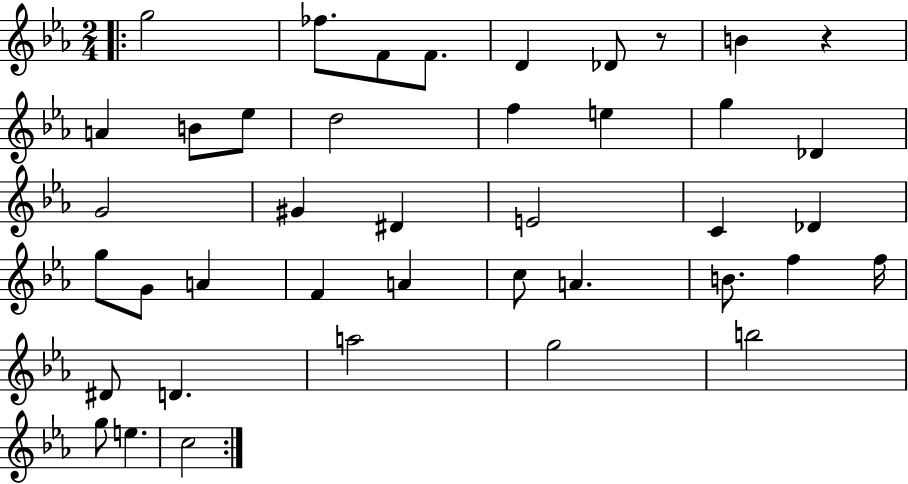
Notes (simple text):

G5/h Fb5/e. F4/e F4/e. D4/q Db4/e R/e B4/q R/q A4/q B4/e Eb5/e D5/h F5/q E5/q G5/q Db4/q G4/h G#4/q D#4/q E4/h C4/q Db4/q G5/e G4/e A4/q F4/q A4/q C5/e A4/q. B4/e. F5/q F5/s D#4/e D4/q. A5/h G5/h B5/h G5/e E5/q. C5/h